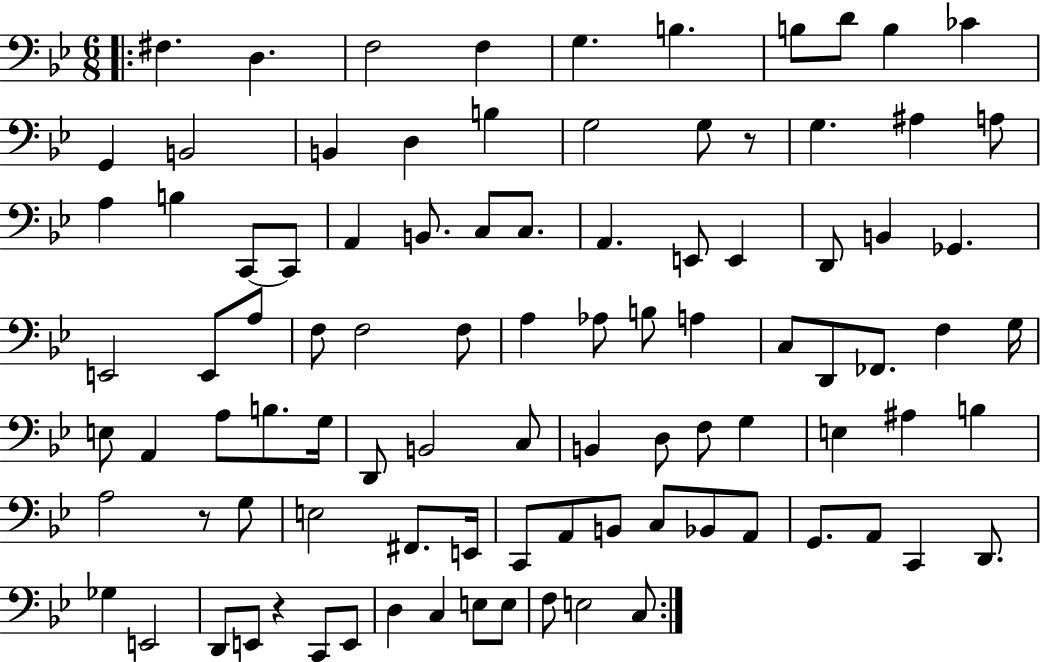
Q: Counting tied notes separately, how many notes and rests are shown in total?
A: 95